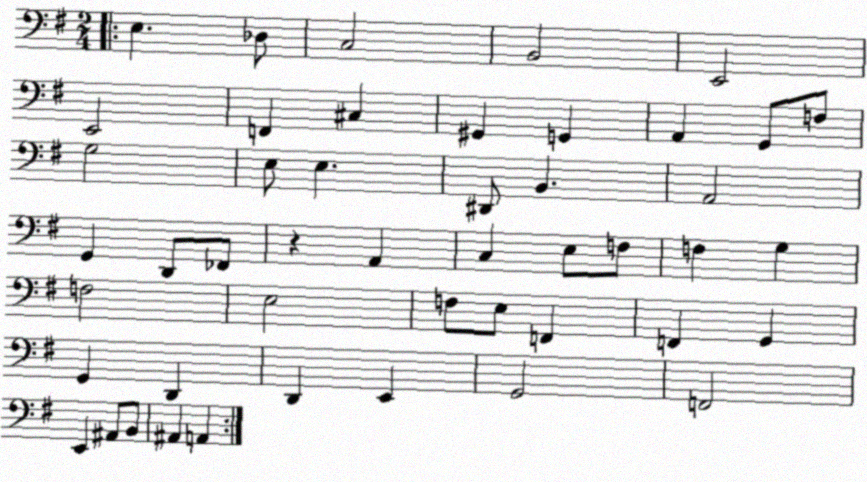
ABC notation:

X:1
T:
M:2/4
L:1/8
K:G clef=bass
|: E,3 _D, | C,4 | B,,4 | E,,4 |
E,,4 | =F,,2 ^C,2 | ^G,,2 =G,,2 | A,,2 G,, =F, |
G,4 | E, E,3 | ^D,, B,,3 | A,,4 |
G,,2 D,, _F,, | z2 A,,2 | C,2 E, =F, | =F,2 G,2 |
=F,4 | E,4 | =F, E, =F,,2 | =F,,2 G,,2 |
G,,2 D,,2 | D,,2 E,,2 | G,,4 | =F,,4 |
E,,2 ^A,, B,, | ^A,,2 =A,,2 :|